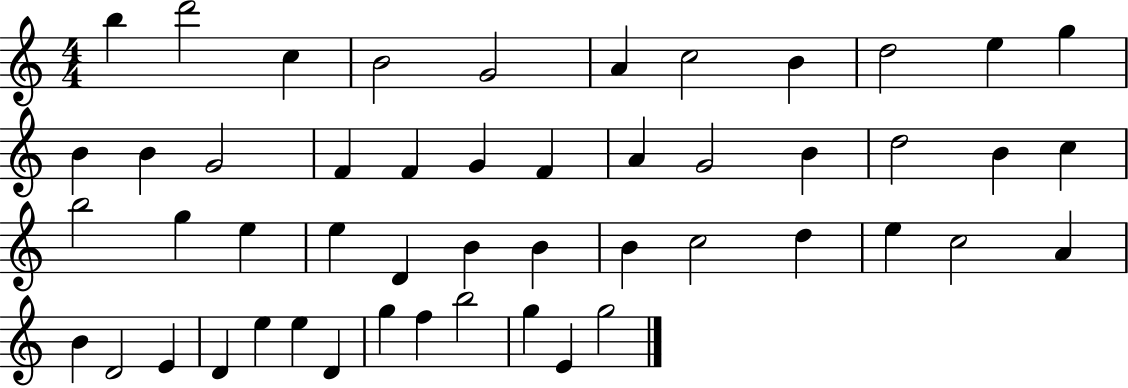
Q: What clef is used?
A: treble